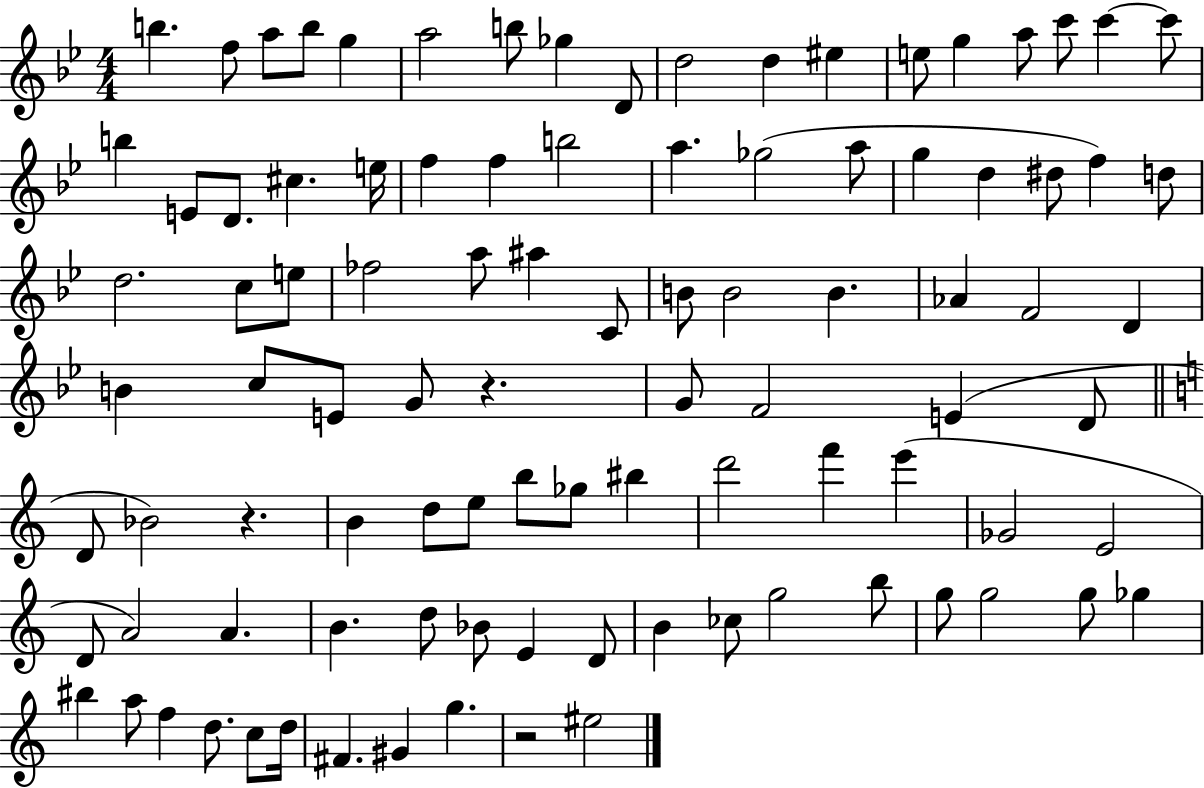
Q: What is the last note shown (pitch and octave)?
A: E#5